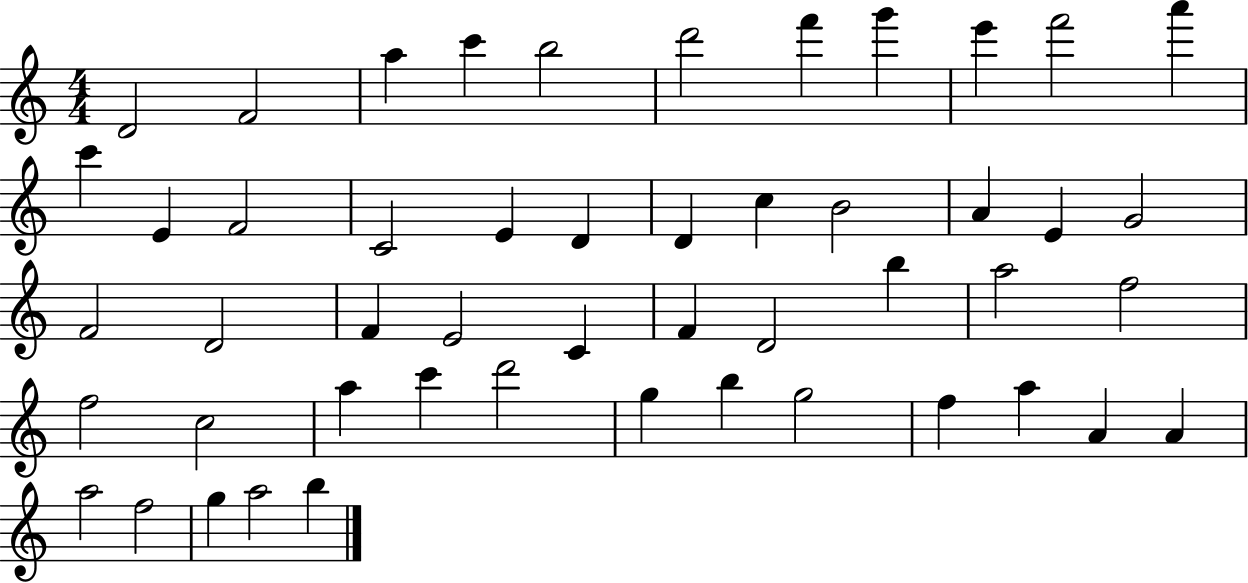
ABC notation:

X:1
T:
M:4/4
L:1/8
K:C
D4 F4 | a2 c'2 b4 | d'4 f'2 g'2 | e'2 f'4 a'2 |
c'2 E2 F4 | C4 E2 D2 | D2 c2 B4 | A2 E2 G4 |
F4 D4 | F2 E4 C2 | F2 D4 b2 | a4 f4 |
f4 c4 | a2 c'2 d'4 | g2 b2 g4 | f2 a2 A2 A2 |
a4 f4 | g2 a4 b2 |]